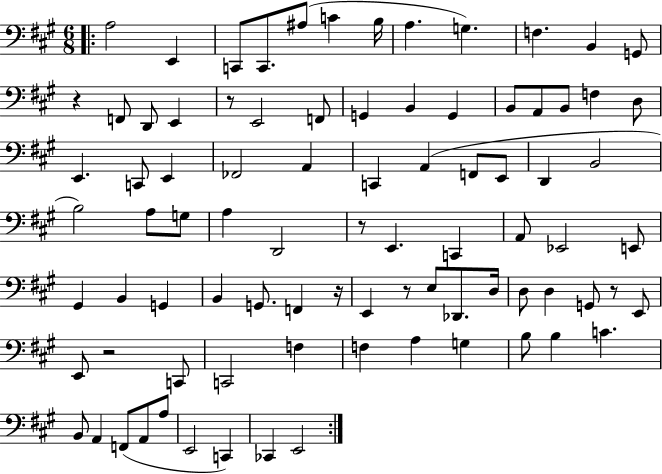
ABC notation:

X:1
T:
M:6/8
L:1/8
K:A clef=bass
|: A,4 E,,2 | =C,, =C,,3/2 (^A, =C2 B,/2 | A,3 =G,3) | =F,3 B,,2 =G,, |
z2 =F,, D,, E,,2 | z E,,4 =F,, | =G,,2 B,,2 =G,,2 | B,, A,, B,, =F,2 D, |
E,,3 =C,, E,,2 | _F,,4 A,,2 | =C,,2 (A,,2 =F,, E,, | D,,2 B,,4 |
B,4) A, =G, | A,2 D,,4 | z E,,3 =C,,2 | A,, _E,,4 =E,, |
G,,2 B,,2 =G,,2 | B,,2 =G,,3/2 =F,,2 z/2 | E,,2 z E, _D,,3/2 =D,/2 | D, D,2 =G,, z E,, |
E,, z4 =C,, | =C,,4 =F,2 | =F,2 A,2 =G,2 | B, B,2 =C3 |
B,, A,,2 (=F,, A,, A, | E,,4 =C,,2) | _C,,2 E,,4 :|